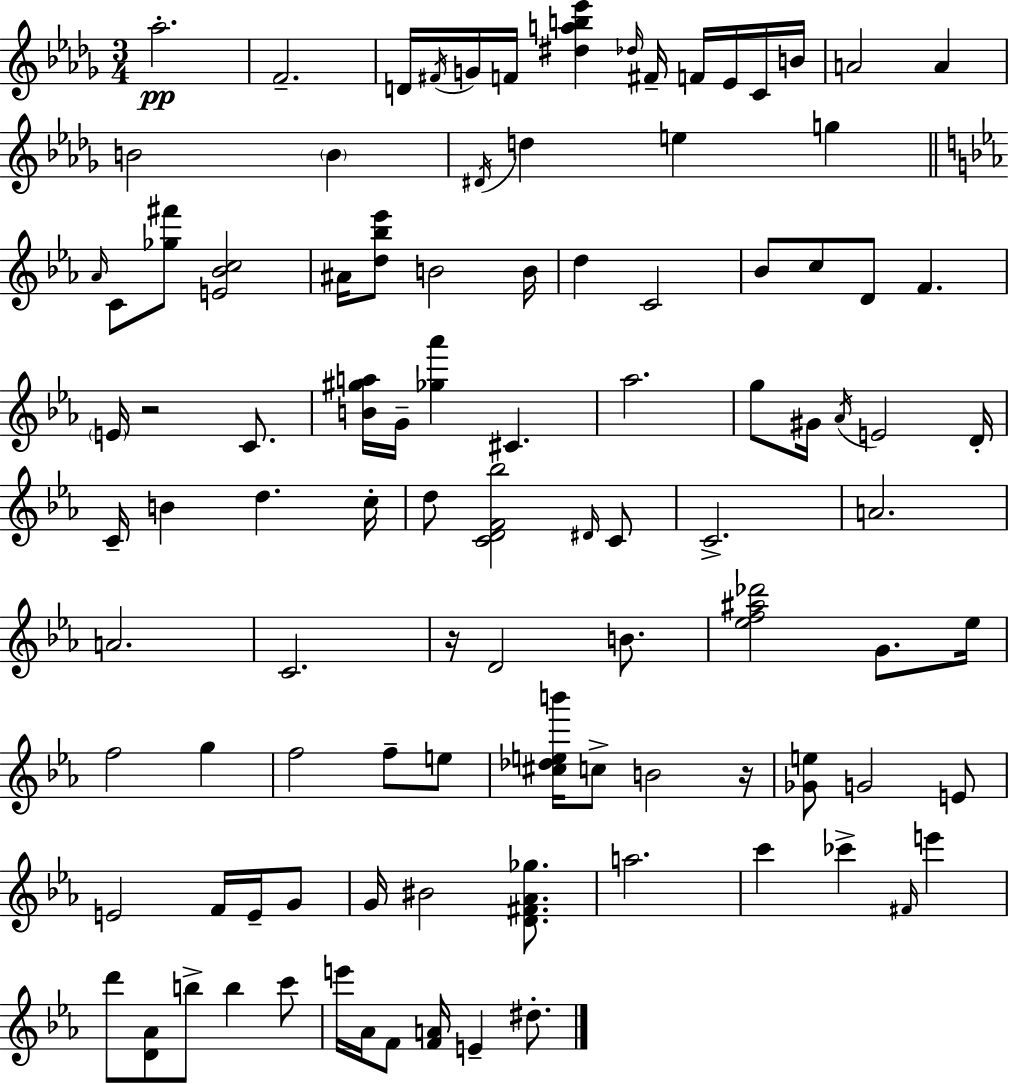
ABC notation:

X:1
T:
M:3/4
L:1/8
K:Bbm
!pp!.a6 | !tenuto!F6 | =D/2 {/^F/2} =G/2 =F/2 [^d=a=be']2 {_d/2} !tenuto!^F/2 =F/2 E/2 C/2 =B/2 | =A4 =A2 |
=B4 =B2 | {/^D/2} =d2 =e2 =g2 ||
K:Eb
{A/2} C [_g^f'] [=EBc]4 | ^A/2 [dbe'] =B4 =B/2 | d2 C4 | B c D F3 |
=E/2 z4 C3/2 | [=B^g=a]/2 !tenuto!=G/2 [_g_a']2 ^C3 | a6 | g ^G/2 {/A/2} =E4 .D/2 |
!tenuto!C/2 =B2 d3 .c/2 | d [CDFb]4 {^D/2} C | !accent!C6 | =A6 |
=A6 | C6 | z/2 D4 =B3/2 | [ef^a_d']4 G3/2 e/2 |
f4 g2 | f4 !tenuto!f =e | [^c_d=e=b']/2 !accent!=c =B4 z/2 | [_G=e] =G4 =E |
=E4 F/2 !tenuto!=E/2 G | G/2 ^B4 [D^FA_g]3/2 | =a6 | c'2 !accent!_c'2 {^F/2} =e'2 |
d' [DA] !accent!=b =b2 c' | =e'/2 A/2 F [F=A]/2 !tenuto!=E2 .^d3/2 |]